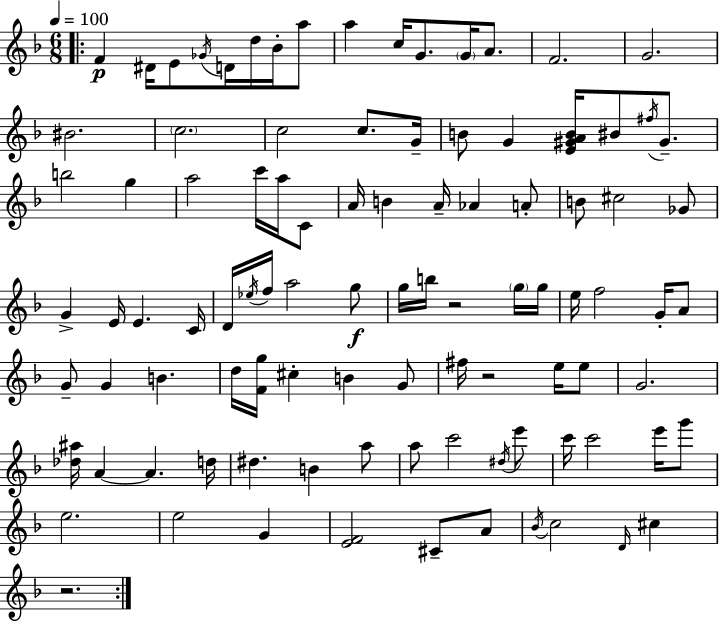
F4/q D#4/s E4/e {Gb4/s} D4/s D5/s Bb4/s A5/e A5/q C5/s G4/e. G4/s A4/e. F4/h. G4/h. B#4/h. C5/h. C5/h C5/e. G4/s B4/e G4/q [E4,G#4,A4,B4]/s B#4/e {F#5/s} G#4/e. B5/h G5/q A5/h C6/s A5/s C4/e A4/s B4/q A4/s Ab4/q A4/e B4/e C#5/h Gb4/e G4/q E4/s E4/q. C4/s D4/s {Eb5/s} F5/s A5/h G5/e G5/s B5/s R/h G5/s G5/s E5/s F5/h G4/s A4/e G4/e G4/q B4/q. D5/s [F4,G5]/s C#5/q B4/q G4/e F#5/s R/h E5/s E5/e G4/h. [Db5,A#5]/s A4/q A4/q. D5/s D#5/q. B4/q A5/e A5/e C6/h {D#5/s} E6/e C6/s C6/h E6/s G6/e E5/h. E5/h G4/q [E4,F4]/h C#4/e A4/e {Bb4/s} C5/h {D4/s} C#5/q R/h.